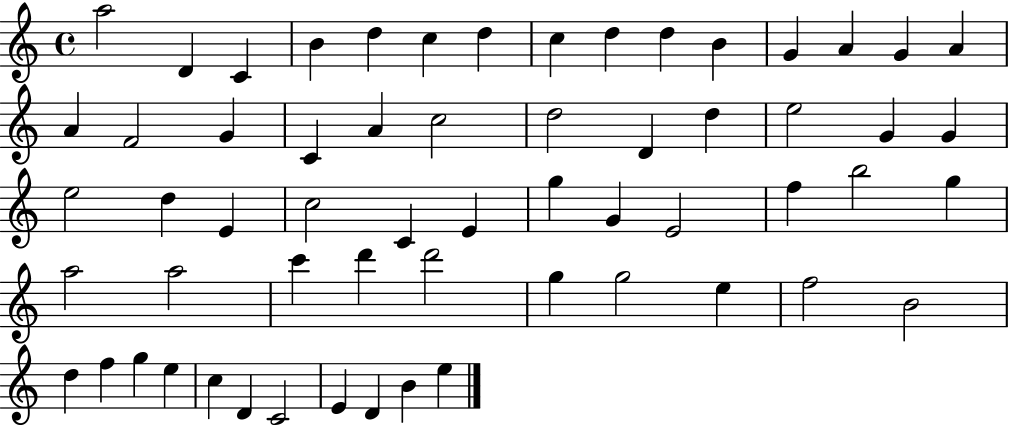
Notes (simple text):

A5/h D4/q C4/q B4/q D5/q C5/q D5/q C5/q D5/q D5/q B4/q G4/q A4/q G4/q A4/q A4/q F4/h G4/q C4/q A4/q C5/h D5/h D4/q D5/q E5/h G4/q G4/q E5/h D5/q E4/q C5/h C4/q E4/q G5/q G4/q E4/h F5/q B5/h G5/q A5/h A5/h C6/q D6/q D6/h G5/q G5/h E5/q F5/h B4/h D5/q F5/q G5/q E5/q C5/q D4/q C4/h E4/q D4/q B4/q E5/q